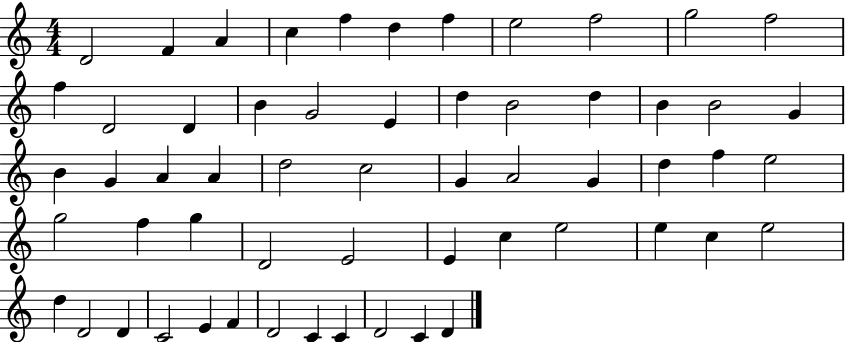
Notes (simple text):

D4/h F4/q A4/q C5/q F5/q D5/q F5/q E5/h F5/h G5/h F5/h F5/q D4/h D4/q B4/q G4/h E4/q D5/q B4/h D5/q B4/q B4/h G4/q B4/q G4/q A4/q A4/q D5/h C5/h G4/q A4/h G4/q D5/q F5/q E5/h G5/h F5/q G5/q D4/h E4/h E4/q C5/q E5/h E5/q C5/q E5/h D5/q D4/h D4/q C4/h E4/q F4/q D4/h C4/q C4/q D4/h C4/q D4/q